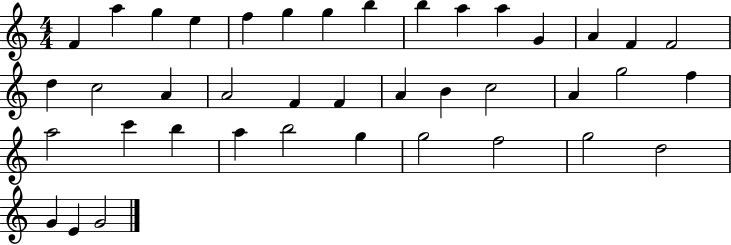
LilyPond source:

{
  \clef treble
  \numericTimeSignature
  \time 4/4
  \key c \major
  f'4 a''4 g''4 e''4 | f''4 g''4 g''4 b''4 | b''4 a''4 a''4 g'4 | a'4 f'4 f'2 | \break d''4 c''2 a'4 | a'2 f'4 f'4 | a'4 b'4 c''2 | a'4 g''2 f''4 | \break a''2 c'''4 b''4 | a''4 b''2 g''4 | g''2 f''2 | g''2 d''2 | \break g'4 e'4 g'2 | \bar "|."
}